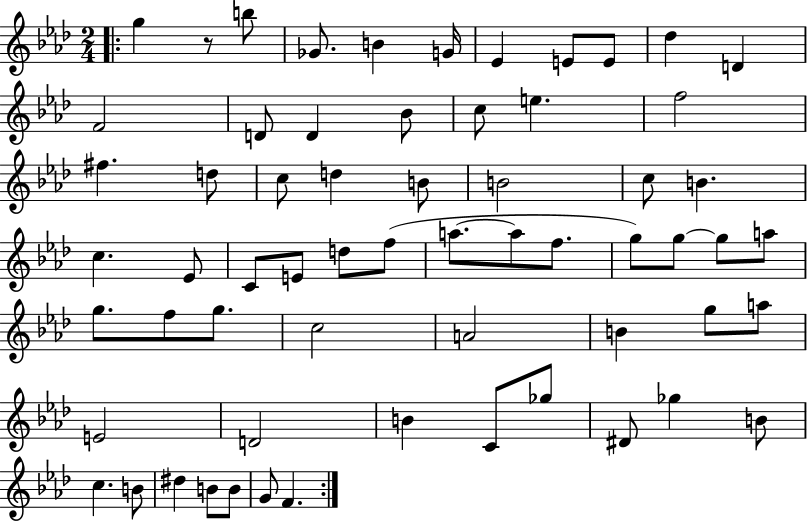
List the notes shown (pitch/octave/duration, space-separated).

G5/q R/e B5/e Gb4/e. B4/q G4/s Eb4/q E4/e E4/e Db5/q D4/q F4/h D4/e D4/q Bb4/e C5/e E5/q. F5/h F#5/q. D5/e C5/e D5/q B4/e B4/h C5/e B4/q. C5/q. Eb4/e C4/e E4/e D5/e F5/e A5/e. A5/e F5/e. G5/e G5/e G5/e A5/e G5/e. F5/e G5/e. C5/h A4/h B4/q G5/e A5/e E4/h D4/h B4/q C4/e Gb5/e D#4/e Gb5/q B4/e C5/q. B4/e D#5/q B4/e B4/e G4/e F4/q.